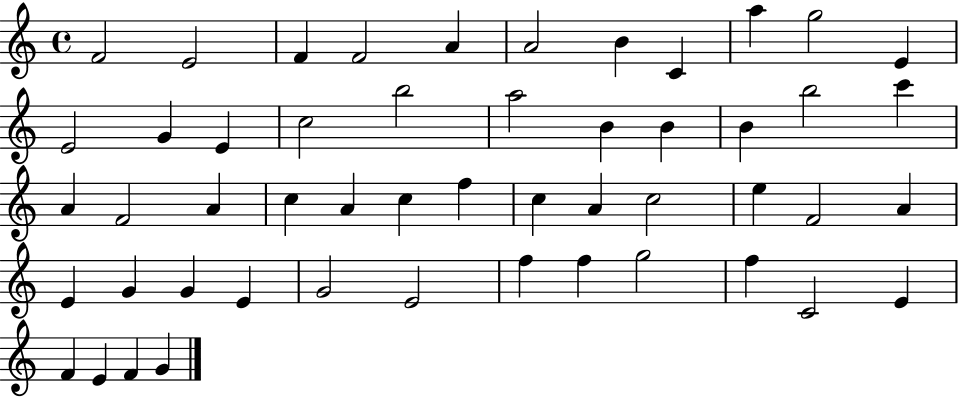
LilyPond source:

{
  \clef treble
  \time 4/4
  \defaultTimeSignature
  \key c \major
  f'2 e'2 | f'4 f'2 a'4 | a'2 b'4 c'4 | a''4 g''2 e'4 | \break e'2 g'4 e'4 | c''2 b''2 | a''2 b'4 b'4 | b'4 b''2 c'''4 | \break a'4 f'2 a'4 | c''4 a'4 c''4 f''4 | c''4 a'4 c''2 | e''4 f'2 a'4 | \break e'4 g'4 g'4 e'4 | g'2 e'2 | f''4 f''4 g''2 | f''4 c'2 e'4 | \break f'4 e'4 f'4 g'4 | \bar "|."
}